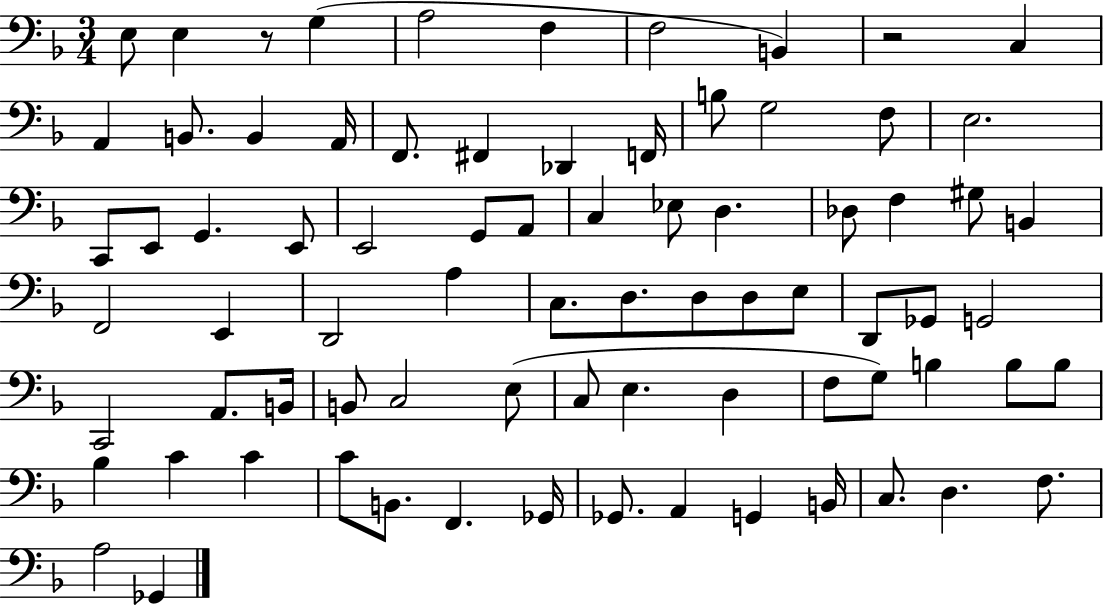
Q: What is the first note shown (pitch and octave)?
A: E3